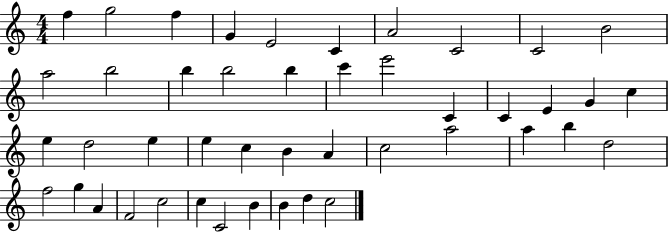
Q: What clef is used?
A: treble